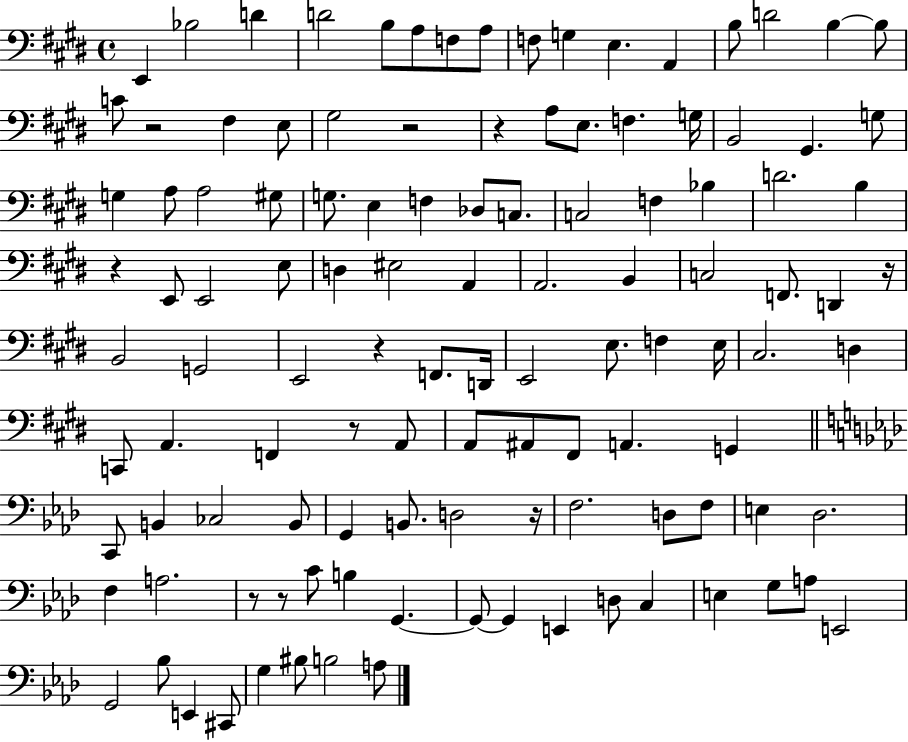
X:1
T:
M:C
L:1/8
K:E clef=bass
E,,2 _B,4 =D2 | =D4 B, A, =F, A, | =F, =G,2 E,3 A,,2 | B, =D4 B,2- B, |
=C z4 F,2 E, | G,4 z4 | z2 A, E,3/2 =F,3 =G,/2 | B,,4 G,,3 =G, |
=G,2 A, A,4 ^G, | =G,3/2 E,2 =F,2 _D, =C,3/2 | =C,4 =F,2 _B,2 | =D6 B,2 |
z2 E,, E,,4 E, | =D,2 ^E,4 A,,2 | A,,6 B,,2 | =C,4 =F,,3/2 =D,,2 z/2 |
B,,4 =G,,4 | E,,4 z2 =F,,3/2 =D,,/2 | E,,4 E,3/2 =F,2 E,/2 | C,6 =D,2 |
=C,, A,,3 =F,,2 z A,, | A,, ^A,, F,, =A,,3 =G,,2 ||
K:Ab clef=bass
C,, =B,,2 _C,4 =B,, | G,,2 =B,,3/2 =D,4 z/2 | F,6 =D, F, | =E,2 D,6 |
F,2 =A,6 | z z C =B,2 G,,3- | G,,- G,,2 =E,,2 =D, C,2 | =E,2 G, =A, =E,,4 |
G,,4 B, =E,,2 ^C,, | G,2 ^B, =B,4 =A, |]